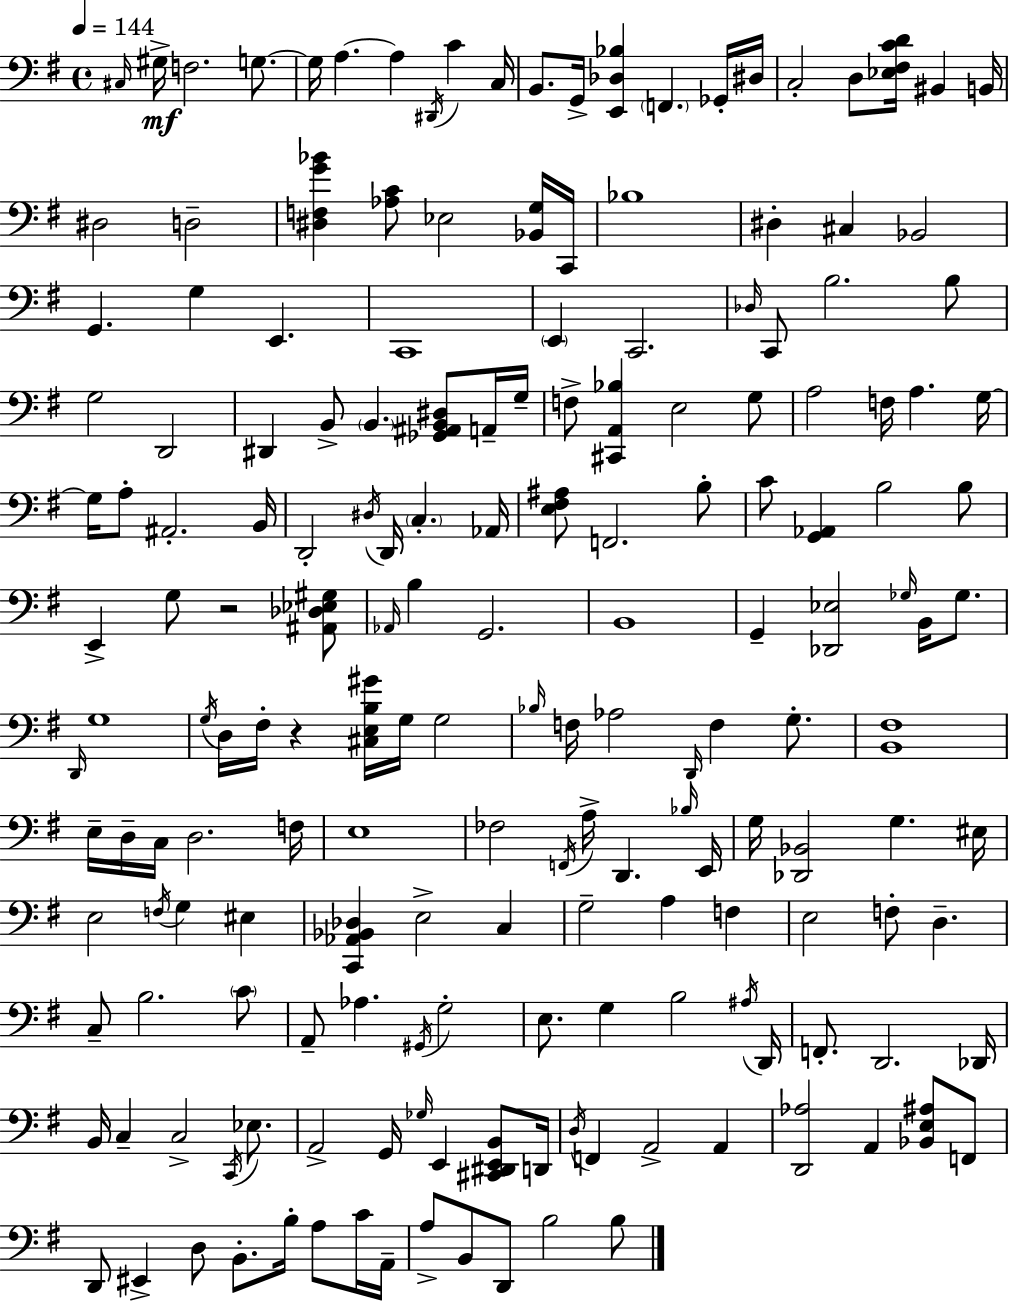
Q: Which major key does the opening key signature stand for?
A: G major